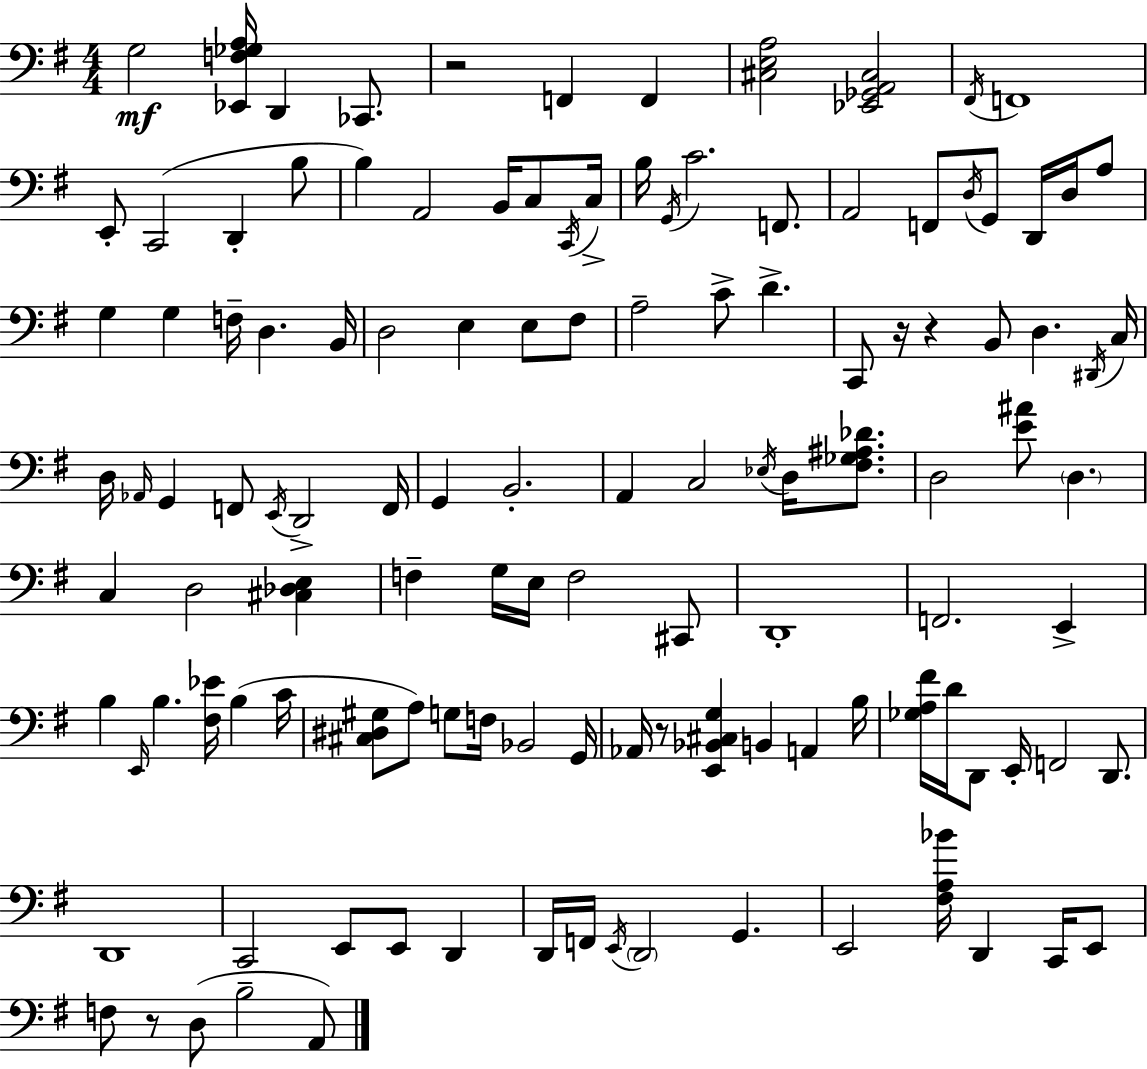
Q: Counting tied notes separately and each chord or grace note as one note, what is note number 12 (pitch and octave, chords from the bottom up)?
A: C2